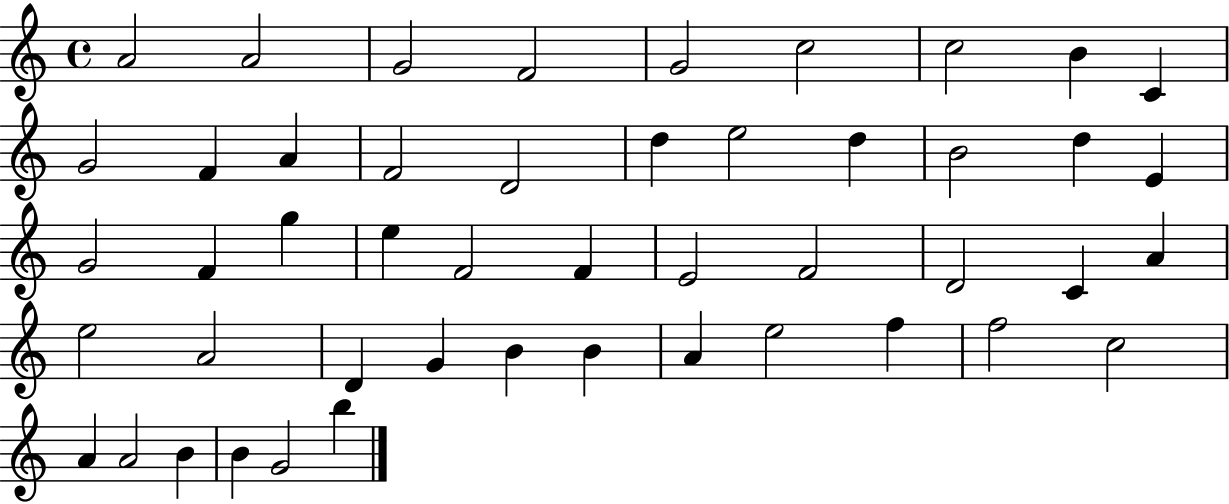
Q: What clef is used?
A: treble